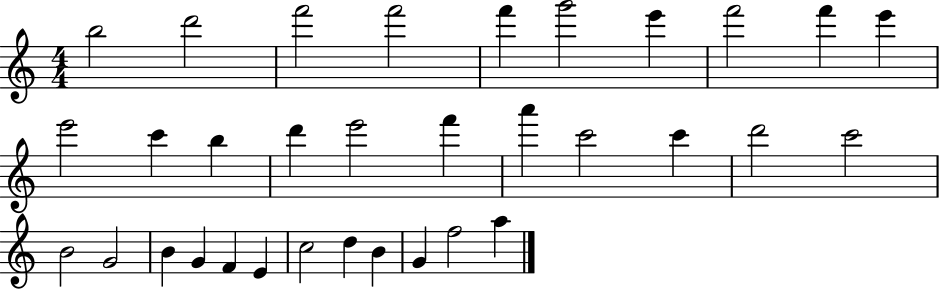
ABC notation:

X:1
T:
M:4/4
L:1/8
K:C
b4 d'4 | f'4 f'4 | f'2 g'4 e'2 | f'4 f'2 e'2 |
e'4 c'2 b2 | d'2 e'4 f'2 | a'2 c'4 c'2 | d'4 c'4 |
B4 G4 | B2 G2 F2 E2 | c4 d2 B2 | G2 f4 a2 |]